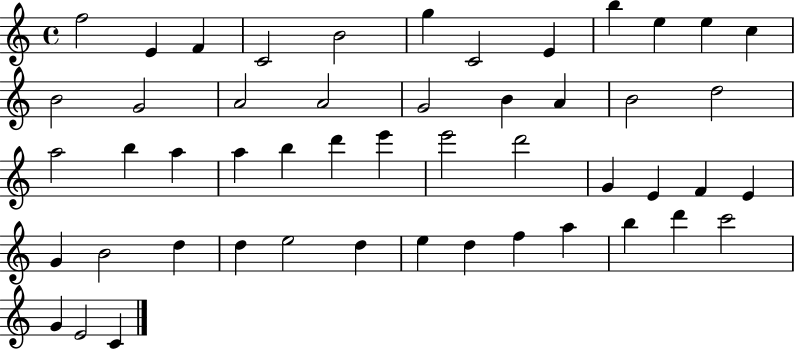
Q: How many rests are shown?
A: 0